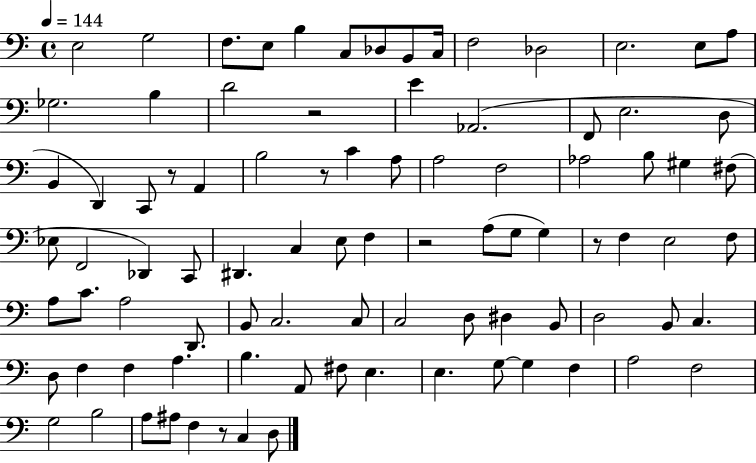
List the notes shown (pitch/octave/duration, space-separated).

E3/h G3/h F3/e. E3/e B3/q C3/e Db3/e B2/e C3/s F3/h Db3/h E3/h. E3/e A3/e Gb3/h. B3/q D4/h R/h E4/q Ab2/h. F2/e E3/h. D3/e B2/q D2/q C2/e R/e A2/q B3/h R/e C4/q A3/e A3/h F3/h Ab3/h B3/e G#3/q F#3/e Eb3/e F2/h Db2/q C2/e D#2/q. C3/q E3/e F3/q R/h A3/e G3/e G3/q R/e F3/q E3/h F3/e A3/e C4/e. A3/h D2/e. B2/e C3/h. C3/e C3/h D3/e D#3/q B2/e D3/h B2/e C3/q. D3/e F3/q F3/q A3/q. B3/q. A2/e F#3/e E3/q. E3/q. G3/e G3/q F3/q A3/h F3/h G3/h B3/h A3/e A#3/e F3/q R/e C3/q D3/e